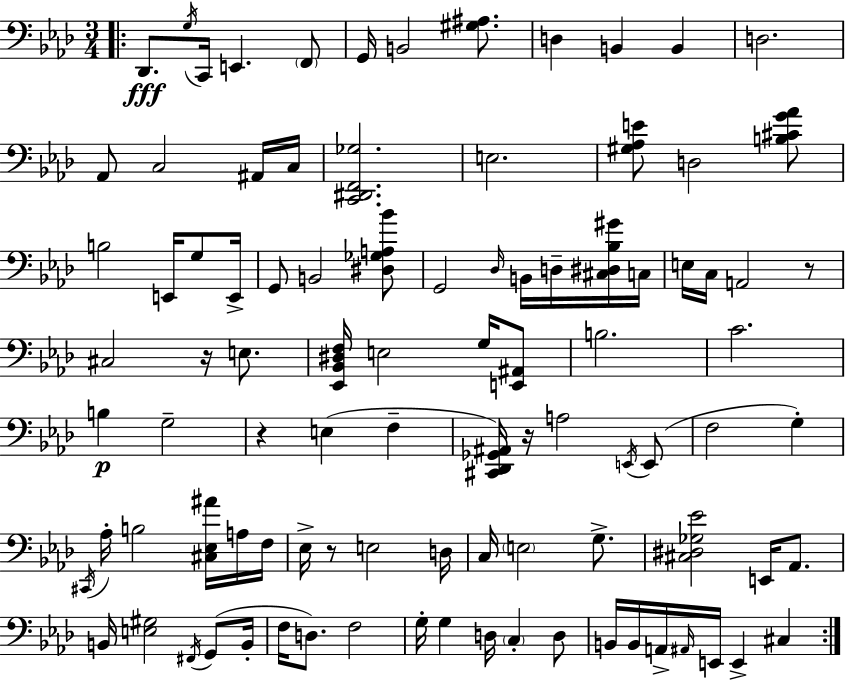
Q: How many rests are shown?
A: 5